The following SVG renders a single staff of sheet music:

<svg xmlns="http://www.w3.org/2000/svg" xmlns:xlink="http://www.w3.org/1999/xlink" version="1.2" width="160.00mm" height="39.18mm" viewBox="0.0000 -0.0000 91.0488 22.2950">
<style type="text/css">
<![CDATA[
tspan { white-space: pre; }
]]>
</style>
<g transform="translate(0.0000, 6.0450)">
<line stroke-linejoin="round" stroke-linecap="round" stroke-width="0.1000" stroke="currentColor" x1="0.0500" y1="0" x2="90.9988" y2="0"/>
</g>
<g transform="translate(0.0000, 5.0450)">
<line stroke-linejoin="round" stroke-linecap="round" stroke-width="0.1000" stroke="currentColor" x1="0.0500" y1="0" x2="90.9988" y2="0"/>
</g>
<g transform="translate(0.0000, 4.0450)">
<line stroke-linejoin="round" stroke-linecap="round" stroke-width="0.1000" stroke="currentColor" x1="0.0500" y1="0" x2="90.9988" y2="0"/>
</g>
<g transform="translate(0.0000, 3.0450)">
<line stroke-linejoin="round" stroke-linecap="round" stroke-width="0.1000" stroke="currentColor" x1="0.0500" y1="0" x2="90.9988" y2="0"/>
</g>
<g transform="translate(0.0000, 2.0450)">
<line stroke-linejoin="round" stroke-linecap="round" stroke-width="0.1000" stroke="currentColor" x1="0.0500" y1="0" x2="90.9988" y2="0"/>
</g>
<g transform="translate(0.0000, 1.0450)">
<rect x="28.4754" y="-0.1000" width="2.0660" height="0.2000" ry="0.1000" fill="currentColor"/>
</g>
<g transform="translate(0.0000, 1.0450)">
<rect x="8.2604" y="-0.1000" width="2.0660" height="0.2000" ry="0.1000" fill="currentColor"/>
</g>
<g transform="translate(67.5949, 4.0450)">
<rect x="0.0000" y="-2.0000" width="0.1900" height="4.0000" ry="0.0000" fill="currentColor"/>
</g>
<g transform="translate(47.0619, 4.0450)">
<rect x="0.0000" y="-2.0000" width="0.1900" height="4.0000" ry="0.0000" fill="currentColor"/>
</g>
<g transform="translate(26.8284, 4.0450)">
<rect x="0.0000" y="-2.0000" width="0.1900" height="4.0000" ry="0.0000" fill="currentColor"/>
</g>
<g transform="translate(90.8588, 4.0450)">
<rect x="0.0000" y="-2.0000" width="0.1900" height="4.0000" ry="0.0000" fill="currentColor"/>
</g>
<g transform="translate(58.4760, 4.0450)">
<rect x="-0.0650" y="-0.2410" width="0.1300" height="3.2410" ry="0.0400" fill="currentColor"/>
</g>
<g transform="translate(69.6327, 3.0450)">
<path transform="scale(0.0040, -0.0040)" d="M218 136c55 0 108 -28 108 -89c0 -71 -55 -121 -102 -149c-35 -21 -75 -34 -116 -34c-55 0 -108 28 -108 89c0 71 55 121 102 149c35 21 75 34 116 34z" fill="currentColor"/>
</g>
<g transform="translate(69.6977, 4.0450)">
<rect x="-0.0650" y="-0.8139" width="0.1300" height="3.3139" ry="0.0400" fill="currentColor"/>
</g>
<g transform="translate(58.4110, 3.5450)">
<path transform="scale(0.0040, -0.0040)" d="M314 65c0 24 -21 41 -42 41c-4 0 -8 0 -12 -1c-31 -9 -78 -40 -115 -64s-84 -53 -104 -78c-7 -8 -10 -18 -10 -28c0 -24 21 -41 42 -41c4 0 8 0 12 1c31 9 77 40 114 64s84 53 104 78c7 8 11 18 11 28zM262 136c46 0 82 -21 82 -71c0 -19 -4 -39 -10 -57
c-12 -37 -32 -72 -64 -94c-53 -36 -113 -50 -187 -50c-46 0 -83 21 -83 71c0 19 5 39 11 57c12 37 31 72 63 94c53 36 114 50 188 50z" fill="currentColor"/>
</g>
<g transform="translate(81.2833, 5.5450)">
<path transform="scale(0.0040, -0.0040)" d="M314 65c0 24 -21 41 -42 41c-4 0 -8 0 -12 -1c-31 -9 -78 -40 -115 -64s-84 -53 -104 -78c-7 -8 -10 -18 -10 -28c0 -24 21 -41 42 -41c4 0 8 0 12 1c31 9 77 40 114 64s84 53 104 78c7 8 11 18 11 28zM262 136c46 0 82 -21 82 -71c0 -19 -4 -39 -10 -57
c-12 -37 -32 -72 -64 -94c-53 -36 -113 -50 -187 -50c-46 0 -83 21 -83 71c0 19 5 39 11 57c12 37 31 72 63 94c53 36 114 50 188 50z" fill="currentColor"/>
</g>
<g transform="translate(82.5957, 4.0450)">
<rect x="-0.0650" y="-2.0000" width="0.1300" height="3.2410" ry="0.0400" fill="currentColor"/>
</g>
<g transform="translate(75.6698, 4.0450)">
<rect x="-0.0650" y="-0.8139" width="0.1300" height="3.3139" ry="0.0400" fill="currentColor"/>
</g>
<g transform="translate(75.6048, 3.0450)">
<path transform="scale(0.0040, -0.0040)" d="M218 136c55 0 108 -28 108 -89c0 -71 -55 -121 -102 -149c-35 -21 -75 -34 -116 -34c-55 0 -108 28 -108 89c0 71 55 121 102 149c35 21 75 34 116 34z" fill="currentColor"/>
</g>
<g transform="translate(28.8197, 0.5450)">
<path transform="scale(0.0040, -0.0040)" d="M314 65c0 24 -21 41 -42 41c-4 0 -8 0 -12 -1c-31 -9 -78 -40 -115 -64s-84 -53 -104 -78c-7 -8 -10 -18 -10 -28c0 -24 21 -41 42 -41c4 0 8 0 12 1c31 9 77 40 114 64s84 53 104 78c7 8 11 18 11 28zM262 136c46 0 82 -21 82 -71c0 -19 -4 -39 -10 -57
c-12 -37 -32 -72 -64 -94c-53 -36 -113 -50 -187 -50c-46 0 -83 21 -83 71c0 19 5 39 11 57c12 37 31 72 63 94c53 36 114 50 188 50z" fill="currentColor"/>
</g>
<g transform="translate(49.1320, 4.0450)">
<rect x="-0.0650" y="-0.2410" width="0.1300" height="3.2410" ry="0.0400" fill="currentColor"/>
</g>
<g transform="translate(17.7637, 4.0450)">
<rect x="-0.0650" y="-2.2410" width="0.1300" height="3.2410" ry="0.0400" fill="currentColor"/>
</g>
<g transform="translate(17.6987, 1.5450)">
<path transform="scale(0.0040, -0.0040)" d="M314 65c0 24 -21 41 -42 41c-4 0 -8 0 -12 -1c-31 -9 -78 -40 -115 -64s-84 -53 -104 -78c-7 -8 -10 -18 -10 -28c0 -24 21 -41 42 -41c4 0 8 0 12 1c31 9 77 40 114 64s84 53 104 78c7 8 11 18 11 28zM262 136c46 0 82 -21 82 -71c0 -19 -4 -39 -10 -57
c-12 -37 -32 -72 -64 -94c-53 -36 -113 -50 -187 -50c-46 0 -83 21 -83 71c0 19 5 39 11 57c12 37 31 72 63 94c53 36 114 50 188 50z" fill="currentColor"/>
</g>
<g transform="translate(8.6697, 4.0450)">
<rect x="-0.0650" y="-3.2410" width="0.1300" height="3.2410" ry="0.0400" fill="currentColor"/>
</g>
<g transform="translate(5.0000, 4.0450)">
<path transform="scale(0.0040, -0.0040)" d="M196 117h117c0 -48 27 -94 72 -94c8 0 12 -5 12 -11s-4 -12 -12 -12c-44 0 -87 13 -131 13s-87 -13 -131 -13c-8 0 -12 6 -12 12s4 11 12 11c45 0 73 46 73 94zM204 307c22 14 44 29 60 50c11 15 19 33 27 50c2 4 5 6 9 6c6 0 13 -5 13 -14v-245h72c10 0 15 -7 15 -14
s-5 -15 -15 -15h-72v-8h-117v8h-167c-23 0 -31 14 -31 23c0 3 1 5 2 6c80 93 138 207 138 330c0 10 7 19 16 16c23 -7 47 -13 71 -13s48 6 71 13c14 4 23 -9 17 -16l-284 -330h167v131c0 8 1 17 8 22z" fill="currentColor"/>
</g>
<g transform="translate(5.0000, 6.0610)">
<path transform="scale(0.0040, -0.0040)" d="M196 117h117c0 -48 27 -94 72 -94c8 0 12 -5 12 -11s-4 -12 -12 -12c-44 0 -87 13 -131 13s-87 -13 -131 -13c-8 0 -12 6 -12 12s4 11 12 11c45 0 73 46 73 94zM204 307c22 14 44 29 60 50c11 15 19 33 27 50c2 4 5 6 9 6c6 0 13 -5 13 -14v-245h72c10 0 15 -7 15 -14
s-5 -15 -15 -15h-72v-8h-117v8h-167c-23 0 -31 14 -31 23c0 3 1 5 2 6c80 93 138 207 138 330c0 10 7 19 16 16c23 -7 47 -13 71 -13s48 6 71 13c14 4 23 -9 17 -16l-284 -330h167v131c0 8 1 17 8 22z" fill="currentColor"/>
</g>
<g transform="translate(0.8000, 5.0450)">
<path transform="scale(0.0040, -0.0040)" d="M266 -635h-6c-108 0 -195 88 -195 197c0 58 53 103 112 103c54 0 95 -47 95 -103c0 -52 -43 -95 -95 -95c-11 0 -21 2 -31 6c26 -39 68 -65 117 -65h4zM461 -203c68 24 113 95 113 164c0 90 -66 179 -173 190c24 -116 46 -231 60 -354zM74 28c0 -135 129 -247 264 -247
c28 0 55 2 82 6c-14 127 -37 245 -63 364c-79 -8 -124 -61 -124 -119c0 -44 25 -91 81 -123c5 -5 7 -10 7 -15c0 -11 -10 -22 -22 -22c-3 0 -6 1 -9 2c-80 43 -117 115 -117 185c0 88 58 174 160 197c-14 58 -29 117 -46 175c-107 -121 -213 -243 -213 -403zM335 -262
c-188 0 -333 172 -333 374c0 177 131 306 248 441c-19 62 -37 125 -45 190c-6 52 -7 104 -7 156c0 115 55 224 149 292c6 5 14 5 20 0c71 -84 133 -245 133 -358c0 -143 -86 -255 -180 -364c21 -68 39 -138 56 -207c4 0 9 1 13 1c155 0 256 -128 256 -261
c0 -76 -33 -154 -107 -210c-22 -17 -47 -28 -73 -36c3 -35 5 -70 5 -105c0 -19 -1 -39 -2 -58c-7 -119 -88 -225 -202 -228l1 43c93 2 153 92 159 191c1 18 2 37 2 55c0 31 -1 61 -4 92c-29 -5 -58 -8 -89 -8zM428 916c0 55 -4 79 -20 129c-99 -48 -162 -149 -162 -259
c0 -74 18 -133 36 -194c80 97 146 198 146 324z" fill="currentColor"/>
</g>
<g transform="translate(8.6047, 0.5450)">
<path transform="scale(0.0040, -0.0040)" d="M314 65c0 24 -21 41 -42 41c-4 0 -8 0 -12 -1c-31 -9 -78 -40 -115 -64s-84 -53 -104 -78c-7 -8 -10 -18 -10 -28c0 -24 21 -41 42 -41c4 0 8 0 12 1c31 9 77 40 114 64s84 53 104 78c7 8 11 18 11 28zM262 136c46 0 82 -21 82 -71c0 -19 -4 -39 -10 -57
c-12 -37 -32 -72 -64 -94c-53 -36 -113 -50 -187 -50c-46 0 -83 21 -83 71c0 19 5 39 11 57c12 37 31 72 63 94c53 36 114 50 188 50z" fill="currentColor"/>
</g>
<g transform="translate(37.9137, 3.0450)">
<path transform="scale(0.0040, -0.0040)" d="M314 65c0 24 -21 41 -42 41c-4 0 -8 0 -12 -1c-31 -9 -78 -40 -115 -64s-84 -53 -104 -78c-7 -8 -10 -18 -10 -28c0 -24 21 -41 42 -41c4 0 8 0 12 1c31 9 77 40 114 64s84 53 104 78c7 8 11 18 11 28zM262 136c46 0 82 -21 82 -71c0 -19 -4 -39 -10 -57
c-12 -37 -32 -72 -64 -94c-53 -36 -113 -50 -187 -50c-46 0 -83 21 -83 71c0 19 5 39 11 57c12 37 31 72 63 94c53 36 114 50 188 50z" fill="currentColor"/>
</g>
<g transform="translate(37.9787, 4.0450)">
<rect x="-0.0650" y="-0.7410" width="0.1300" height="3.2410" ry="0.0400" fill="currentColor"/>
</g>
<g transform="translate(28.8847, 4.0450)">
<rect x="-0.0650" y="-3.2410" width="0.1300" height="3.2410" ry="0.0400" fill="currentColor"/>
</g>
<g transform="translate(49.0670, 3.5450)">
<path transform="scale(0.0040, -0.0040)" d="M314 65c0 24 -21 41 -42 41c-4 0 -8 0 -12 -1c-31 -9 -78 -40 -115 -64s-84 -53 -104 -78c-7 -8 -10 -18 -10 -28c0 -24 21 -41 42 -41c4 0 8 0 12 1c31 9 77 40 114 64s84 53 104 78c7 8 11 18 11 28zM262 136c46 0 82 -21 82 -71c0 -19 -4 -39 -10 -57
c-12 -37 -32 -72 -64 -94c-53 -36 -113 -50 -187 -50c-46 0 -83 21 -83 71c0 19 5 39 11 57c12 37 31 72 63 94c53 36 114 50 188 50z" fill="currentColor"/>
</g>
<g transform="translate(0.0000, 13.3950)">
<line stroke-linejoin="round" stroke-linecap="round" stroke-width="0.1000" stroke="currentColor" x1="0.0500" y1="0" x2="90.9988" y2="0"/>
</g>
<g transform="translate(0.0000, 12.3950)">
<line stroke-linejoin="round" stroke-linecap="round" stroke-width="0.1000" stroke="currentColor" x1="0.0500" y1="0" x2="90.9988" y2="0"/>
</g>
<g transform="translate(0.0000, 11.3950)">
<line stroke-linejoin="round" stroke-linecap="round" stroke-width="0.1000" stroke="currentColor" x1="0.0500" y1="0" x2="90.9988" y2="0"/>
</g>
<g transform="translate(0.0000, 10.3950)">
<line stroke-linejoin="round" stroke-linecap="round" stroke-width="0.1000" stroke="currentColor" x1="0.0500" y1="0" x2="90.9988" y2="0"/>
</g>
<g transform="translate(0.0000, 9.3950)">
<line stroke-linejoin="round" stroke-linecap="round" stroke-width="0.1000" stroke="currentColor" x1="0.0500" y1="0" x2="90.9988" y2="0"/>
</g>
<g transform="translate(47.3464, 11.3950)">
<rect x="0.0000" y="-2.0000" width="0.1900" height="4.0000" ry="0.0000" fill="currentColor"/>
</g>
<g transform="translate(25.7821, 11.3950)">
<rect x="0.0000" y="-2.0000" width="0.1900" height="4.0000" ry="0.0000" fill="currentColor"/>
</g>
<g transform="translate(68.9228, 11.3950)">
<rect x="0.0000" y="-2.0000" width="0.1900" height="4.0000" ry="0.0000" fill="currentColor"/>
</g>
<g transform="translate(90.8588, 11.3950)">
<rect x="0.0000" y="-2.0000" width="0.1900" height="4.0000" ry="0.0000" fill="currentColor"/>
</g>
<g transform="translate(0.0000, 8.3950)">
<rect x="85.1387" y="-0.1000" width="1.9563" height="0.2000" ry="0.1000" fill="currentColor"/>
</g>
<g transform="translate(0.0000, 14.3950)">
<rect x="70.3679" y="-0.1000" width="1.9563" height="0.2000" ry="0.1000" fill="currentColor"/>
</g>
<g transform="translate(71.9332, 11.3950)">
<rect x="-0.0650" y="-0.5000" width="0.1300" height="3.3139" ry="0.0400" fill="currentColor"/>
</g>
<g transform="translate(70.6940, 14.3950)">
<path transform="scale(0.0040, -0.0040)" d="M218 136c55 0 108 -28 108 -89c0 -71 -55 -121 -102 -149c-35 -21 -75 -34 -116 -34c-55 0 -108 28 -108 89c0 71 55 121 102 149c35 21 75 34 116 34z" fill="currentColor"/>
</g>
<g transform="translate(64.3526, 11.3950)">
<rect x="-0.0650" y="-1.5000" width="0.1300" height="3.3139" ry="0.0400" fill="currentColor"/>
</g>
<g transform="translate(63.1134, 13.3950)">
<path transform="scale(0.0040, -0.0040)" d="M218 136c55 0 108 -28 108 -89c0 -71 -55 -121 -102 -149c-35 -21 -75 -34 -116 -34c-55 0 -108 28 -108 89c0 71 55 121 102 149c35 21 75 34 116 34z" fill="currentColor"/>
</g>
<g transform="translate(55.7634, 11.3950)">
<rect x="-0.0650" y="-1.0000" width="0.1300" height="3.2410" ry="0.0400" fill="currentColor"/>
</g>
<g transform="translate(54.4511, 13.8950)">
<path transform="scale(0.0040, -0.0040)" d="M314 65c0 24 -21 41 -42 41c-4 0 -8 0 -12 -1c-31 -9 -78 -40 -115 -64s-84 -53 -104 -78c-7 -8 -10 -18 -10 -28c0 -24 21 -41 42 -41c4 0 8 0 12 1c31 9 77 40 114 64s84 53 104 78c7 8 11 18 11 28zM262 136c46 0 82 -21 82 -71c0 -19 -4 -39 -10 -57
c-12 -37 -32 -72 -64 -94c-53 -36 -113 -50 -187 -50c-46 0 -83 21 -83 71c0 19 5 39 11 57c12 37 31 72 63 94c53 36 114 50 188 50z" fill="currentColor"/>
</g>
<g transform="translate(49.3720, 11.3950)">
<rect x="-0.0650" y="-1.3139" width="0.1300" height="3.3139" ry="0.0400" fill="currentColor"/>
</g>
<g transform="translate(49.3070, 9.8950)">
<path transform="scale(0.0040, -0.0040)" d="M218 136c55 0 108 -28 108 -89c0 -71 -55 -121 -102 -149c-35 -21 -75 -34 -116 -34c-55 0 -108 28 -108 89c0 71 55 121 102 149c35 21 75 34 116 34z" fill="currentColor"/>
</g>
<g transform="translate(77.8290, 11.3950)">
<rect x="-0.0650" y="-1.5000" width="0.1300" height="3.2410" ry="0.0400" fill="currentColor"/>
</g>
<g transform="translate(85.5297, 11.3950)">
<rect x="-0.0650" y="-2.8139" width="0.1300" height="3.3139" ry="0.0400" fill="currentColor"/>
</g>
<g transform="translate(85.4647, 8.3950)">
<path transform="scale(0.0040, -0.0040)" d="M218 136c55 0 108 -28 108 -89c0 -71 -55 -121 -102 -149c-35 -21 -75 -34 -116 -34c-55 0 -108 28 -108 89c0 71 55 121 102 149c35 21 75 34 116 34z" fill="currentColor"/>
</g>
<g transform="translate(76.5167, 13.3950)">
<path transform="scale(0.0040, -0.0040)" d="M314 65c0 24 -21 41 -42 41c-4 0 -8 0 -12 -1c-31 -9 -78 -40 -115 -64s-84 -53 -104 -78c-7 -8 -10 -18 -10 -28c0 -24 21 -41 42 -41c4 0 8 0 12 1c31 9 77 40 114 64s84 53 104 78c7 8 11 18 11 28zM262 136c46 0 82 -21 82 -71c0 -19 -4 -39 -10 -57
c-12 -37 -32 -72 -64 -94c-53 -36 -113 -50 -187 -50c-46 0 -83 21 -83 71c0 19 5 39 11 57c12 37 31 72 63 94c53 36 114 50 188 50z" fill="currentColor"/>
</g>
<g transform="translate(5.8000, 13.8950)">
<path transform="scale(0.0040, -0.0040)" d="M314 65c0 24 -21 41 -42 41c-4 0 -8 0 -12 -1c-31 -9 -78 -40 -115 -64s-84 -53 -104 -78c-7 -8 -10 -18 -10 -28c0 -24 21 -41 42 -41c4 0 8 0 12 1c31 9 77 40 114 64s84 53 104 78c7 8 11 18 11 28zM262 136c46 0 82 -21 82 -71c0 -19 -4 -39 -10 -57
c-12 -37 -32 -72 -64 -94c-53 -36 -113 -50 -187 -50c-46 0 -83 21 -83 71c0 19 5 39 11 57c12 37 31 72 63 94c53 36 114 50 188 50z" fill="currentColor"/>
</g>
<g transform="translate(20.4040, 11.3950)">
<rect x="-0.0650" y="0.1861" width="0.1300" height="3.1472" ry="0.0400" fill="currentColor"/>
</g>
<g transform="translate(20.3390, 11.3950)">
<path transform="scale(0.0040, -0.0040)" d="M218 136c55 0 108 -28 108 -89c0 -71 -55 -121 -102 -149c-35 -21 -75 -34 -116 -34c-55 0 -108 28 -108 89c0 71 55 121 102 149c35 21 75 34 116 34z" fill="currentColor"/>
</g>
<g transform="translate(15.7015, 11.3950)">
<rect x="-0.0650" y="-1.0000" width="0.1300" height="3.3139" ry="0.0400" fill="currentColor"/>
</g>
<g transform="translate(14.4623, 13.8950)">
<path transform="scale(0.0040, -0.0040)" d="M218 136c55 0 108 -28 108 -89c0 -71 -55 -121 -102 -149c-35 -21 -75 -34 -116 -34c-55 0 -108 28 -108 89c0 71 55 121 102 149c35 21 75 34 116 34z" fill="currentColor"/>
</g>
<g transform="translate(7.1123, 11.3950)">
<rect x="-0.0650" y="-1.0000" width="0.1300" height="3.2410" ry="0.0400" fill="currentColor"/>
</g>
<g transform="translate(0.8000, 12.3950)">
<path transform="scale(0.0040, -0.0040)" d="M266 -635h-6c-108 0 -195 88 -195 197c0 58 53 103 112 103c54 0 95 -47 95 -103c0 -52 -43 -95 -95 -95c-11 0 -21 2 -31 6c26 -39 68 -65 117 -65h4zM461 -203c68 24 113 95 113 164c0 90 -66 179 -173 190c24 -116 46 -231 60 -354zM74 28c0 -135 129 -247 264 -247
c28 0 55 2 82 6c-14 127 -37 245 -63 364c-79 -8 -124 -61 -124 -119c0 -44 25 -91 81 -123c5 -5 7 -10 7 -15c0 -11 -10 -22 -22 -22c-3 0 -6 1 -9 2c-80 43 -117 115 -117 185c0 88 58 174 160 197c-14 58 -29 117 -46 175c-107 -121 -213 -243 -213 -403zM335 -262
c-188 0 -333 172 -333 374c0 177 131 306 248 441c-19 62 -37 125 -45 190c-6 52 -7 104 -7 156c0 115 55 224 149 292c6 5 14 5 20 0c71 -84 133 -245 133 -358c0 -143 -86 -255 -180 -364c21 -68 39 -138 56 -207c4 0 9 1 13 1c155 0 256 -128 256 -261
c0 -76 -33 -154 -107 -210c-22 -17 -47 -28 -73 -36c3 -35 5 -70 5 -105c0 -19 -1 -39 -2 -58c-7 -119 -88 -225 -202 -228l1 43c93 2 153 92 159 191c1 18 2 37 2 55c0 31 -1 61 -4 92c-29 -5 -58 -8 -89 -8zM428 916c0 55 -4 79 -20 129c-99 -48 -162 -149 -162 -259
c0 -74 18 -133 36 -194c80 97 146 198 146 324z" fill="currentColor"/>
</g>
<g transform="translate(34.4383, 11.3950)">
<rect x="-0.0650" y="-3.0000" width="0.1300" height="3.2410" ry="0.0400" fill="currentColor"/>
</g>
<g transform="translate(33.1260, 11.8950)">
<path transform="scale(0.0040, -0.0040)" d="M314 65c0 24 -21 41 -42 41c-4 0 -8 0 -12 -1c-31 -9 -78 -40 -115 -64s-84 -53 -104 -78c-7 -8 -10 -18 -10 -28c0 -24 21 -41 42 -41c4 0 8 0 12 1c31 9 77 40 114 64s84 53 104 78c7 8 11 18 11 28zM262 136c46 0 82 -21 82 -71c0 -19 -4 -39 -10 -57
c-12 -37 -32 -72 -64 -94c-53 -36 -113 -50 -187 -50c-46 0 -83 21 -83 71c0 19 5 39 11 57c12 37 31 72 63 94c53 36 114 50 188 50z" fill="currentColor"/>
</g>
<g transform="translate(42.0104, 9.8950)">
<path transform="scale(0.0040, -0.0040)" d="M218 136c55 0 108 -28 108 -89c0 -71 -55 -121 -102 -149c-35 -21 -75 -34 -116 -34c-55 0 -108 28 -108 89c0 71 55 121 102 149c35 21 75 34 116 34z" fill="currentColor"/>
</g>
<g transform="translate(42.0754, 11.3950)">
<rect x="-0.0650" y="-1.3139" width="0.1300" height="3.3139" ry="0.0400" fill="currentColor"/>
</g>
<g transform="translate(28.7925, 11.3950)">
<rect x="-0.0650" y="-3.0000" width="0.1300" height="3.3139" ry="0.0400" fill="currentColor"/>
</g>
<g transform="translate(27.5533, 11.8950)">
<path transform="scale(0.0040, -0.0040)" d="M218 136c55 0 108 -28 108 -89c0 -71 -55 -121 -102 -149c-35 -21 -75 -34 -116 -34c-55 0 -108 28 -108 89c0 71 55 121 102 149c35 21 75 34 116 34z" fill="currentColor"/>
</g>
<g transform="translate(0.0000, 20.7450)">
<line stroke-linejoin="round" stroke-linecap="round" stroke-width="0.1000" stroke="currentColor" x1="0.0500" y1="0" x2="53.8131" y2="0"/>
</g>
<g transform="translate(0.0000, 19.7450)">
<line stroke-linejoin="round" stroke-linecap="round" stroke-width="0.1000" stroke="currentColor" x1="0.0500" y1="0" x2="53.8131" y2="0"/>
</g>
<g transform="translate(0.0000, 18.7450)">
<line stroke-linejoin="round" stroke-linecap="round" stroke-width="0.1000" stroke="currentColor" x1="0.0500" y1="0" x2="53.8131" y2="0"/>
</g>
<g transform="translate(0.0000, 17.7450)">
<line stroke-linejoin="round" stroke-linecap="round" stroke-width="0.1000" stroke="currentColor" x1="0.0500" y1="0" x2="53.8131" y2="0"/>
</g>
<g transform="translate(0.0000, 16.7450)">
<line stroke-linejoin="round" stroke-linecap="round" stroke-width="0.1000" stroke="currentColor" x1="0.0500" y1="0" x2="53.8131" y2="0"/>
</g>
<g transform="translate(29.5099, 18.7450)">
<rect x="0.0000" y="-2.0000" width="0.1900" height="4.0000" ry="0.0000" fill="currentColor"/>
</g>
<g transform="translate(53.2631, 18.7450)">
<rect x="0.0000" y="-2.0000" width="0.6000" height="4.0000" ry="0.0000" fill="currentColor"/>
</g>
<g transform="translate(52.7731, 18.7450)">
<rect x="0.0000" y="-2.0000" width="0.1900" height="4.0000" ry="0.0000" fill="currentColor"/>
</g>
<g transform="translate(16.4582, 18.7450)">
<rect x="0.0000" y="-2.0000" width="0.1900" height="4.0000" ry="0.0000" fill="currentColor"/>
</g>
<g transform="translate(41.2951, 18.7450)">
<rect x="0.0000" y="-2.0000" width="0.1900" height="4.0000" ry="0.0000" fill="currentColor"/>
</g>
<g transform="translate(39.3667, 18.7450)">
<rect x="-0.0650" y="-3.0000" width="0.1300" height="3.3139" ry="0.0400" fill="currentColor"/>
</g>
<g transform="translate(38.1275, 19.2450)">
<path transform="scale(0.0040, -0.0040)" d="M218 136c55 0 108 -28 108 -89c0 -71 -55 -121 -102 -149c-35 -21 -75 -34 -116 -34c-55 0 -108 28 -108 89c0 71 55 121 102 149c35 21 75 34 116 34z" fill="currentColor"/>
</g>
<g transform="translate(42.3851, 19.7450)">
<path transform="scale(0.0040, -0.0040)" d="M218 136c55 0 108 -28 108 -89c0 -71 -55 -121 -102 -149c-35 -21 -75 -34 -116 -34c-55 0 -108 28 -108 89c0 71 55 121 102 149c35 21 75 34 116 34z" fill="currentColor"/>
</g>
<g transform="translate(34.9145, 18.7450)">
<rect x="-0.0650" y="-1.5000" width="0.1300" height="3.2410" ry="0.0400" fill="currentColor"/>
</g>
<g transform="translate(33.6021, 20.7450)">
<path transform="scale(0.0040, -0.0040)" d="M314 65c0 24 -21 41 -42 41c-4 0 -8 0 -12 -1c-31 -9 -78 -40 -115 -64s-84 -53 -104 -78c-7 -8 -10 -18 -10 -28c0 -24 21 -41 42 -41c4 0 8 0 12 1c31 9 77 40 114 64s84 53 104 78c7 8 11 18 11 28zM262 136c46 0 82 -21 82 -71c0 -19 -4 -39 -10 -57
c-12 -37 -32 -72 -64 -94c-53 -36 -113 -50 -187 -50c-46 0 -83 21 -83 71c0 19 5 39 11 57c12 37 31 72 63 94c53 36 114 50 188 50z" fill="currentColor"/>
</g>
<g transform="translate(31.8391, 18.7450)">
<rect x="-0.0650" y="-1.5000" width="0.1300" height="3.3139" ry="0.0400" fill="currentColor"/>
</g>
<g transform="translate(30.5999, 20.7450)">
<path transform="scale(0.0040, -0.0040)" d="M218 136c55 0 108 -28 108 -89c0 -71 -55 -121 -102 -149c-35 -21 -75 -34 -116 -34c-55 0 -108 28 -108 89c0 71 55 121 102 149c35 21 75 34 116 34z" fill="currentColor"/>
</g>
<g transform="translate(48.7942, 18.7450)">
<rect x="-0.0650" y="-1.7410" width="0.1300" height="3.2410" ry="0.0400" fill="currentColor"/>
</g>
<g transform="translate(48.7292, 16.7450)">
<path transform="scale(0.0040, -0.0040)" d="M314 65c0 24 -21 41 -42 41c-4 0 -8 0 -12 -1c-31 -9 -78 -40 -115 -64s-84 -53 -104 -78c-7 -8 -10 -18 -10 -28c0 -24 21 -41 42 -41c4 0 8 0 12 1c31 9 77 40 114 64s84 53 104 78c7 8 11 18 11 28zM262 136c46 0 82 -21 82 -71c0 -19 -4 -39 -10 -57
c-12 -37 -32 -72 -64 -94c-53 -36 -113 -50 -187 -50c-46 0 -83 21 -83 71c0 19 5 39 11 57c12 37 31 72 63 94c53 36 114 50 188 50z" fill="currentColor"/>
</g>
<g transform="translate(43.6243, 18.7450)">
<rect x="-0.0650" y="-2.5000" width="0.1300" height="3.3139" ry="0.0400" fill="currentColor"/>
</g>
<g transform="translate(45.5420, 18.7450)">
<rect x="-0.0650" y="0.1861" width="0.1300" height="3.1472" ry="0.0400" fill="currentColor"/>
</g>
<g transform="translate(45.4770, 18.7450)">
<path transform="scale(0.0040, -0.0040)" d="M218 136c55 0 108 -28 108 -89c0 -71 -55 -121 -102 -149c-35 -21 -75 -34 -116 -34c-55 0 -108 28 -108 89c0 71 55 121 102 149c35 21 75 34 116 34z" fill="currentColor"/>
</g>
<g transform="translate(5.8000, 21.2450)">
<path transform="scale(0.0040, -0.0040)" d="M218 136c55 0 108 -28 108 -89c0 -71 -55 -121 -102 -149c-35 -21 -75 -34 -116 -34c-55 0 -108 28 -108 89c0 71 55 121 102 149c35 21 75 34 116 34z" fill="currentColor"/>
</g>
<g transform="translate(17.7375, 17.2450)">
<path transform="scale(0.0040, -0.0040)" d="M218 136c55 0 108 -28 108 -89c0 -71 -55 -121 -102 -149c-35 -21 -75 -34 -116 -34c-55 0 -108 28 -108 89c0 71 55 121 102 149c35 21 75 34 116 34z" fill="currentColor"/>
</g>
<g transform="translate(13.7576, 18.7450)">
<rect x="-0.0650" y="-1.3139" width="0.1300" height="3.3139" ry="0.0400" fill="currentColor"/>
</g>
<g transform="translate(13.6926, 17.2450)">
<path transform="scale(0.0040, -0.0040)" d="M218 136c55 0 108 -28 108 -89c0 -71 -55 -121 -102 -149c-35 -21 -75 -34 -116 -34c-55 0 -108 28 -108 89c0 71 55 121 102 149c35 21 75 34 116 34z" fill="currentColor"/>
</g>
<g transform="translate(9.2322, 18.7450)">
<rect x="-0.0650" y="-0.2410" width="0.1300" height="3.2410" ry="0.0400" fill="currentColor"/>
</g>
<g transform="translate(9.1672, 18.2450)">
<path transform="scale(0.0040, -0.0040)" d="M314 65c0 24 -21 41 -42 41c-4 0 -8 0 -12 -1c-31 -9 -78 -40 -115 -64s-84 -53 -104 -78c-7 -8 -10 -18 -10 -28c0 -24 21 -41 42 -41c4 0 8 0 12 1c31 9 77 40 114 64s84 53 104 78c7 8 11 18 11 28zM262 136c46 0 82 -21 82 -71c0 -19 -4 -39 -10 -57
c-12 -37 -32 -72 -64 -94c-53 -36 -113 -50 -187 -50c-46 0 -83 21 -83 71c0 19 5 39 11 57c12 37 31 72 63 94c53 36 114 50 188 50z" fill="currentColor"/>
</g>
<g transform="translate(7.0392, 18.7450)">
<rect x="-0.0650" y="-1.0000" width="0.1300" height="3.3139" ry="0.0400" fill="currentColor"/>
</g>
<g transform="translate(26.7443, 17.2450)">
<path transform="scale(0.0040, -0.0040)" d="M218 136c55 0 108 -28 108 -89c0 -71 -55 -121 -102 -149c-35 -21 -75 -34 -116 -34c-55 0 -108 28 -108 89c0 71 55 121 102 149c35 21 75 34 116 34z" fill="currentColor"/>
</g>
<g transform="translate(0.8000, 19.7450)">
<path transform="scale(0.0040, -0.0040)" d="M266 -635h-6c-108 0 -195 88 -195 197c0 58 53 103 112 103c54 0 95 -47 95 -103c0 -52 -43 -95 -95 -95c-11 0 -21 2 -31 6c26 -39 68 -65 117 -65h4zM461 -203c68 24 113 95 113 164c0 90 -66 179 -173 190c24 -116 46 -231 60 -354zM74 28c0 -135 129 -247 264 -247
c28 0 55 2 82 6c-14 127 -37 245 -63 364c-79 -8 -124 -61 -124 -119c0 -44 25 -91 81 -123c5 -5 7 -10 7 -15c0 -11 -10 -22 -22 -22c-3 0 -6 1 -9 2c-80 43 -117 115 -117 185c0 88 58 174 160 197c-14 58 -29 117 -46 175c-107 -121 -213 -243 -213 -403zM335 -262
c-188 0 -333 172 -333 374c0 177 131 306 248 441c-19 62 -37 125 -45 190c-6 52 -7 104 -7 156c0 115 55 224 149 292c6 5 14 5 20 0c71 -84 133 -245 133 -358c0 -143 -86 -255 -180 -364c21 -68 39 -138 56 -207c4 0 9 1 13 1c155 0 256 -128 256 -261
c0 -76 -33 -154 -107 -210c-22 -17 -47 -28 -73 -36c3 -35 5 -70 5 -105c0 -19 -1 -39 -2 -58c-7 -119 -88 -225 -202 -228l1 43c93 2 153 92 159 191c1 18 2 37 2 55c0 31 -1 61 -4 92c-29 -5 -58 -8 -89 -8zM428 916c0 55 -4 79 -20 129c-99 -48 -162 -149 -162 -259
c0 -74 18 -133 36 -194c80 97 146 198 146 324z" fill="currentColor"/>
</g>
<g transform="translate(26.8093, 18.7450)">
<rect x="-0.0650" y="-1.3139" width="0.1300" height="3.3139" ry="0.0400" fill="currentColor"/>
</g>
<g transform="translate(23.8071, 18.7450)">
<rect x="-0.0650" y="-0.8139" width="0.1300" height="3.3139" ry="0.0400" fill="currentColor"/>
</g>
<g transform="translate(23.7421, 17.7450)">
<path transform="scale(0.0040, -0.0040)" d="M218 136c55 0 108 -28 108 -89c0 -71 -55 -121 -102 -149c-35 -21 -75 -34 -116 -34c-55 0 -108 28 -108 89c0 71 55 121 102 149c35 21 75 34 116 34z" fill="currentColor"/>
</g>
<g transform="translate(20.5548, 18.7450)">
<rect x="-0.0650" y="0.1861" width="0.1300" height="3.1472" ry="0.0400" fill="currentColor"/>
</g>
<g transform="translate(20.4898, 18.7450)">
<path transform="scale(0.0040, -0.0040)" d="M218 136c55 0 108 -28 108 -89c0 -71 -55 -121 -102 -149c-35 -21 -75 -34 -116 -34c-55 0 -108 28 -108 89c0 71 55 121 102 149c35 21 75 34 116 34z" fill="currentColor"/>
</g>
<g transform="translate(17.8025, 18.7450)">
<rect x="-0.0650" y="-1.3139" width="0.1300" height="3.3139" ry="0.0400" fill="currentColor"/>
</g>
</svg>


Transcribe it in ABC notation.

X:1
T:
M:4/4
L:1/8
K:C
b4 g4 | b4 d4 | c4 c4 | d2 d2 F4 |
D4 D2 B2 | A2 A4 e2 | e2 D4 E2 | C2 E4 a2 |
D2 c4 e2 | e2 B2 d2 e2 | E2 E4 A2 | G2 B2 f4 |]